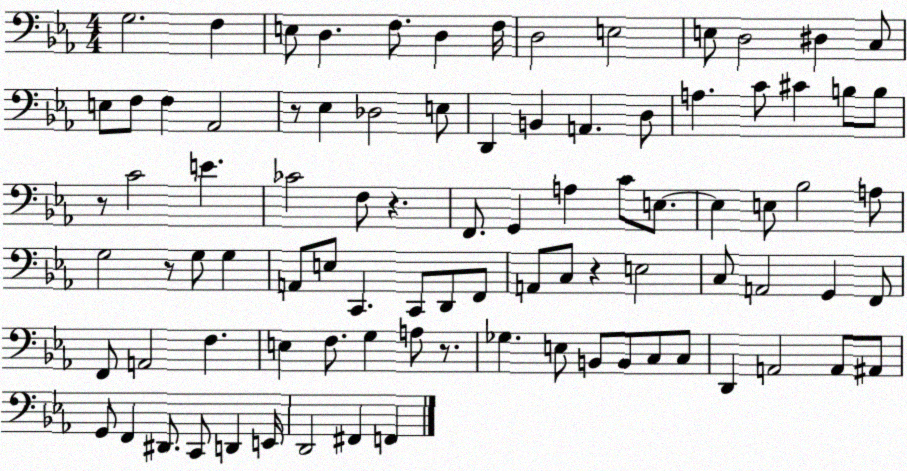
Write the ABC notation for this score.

X:1
T:
M:4/4
L:1/8
K:Eb clef=bass
G,6 F,2 | =E, D,3 F,3/2 D,2 F,/2 | D,4 =E,4 | =E, D,4 ^D,2 C, |
=E, F, F,2 A,,4 | z E,2 _D,4 =E, | D,,2 =B,,2 =A,,3 D, | =A,3 C ^C2 =B, =B, |
z C4 =E3 | _C4 F, z3 | F,,3/2 G,,2 =A,2 C =E,3/2- | =E,2 =E, B,4 =A, |
G,4 z G, G,2 | =A,, =E, C,,3 C,, D,, F,, | =A,, C, z2 =E,4 | C, =A,,4 G,,2 F,, |
F,, =A,,4 F,3 | =E,2 F,3/2 G,2 =A, z3/2 | _G,3 =E, =B,, =B,, C, C, | D,,2 =A,,4 =A,, ^A,, |
G,, F,,2 ^D,,3/2 C,, =D,,2 =E,,/2 | D,,4 ^F,,2 =F,,2 |]